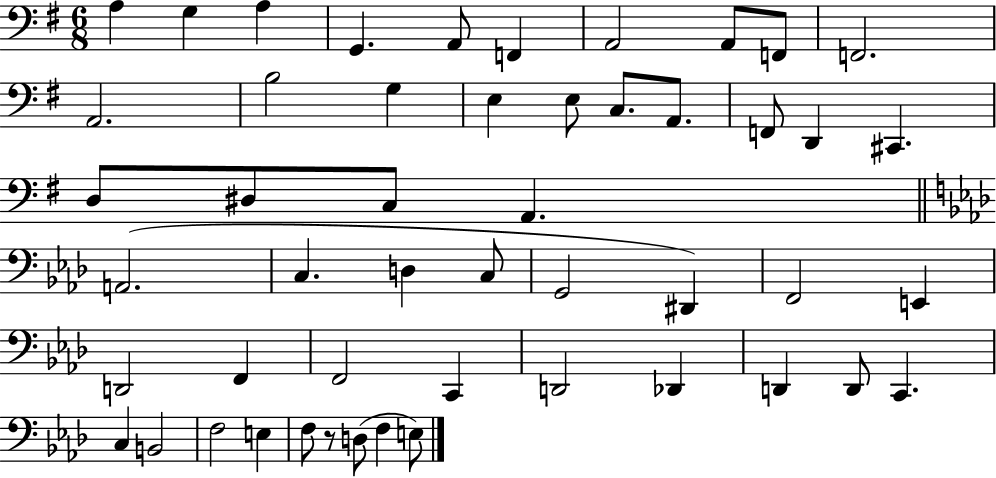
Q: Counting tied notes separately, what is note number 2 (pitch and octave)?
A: G3